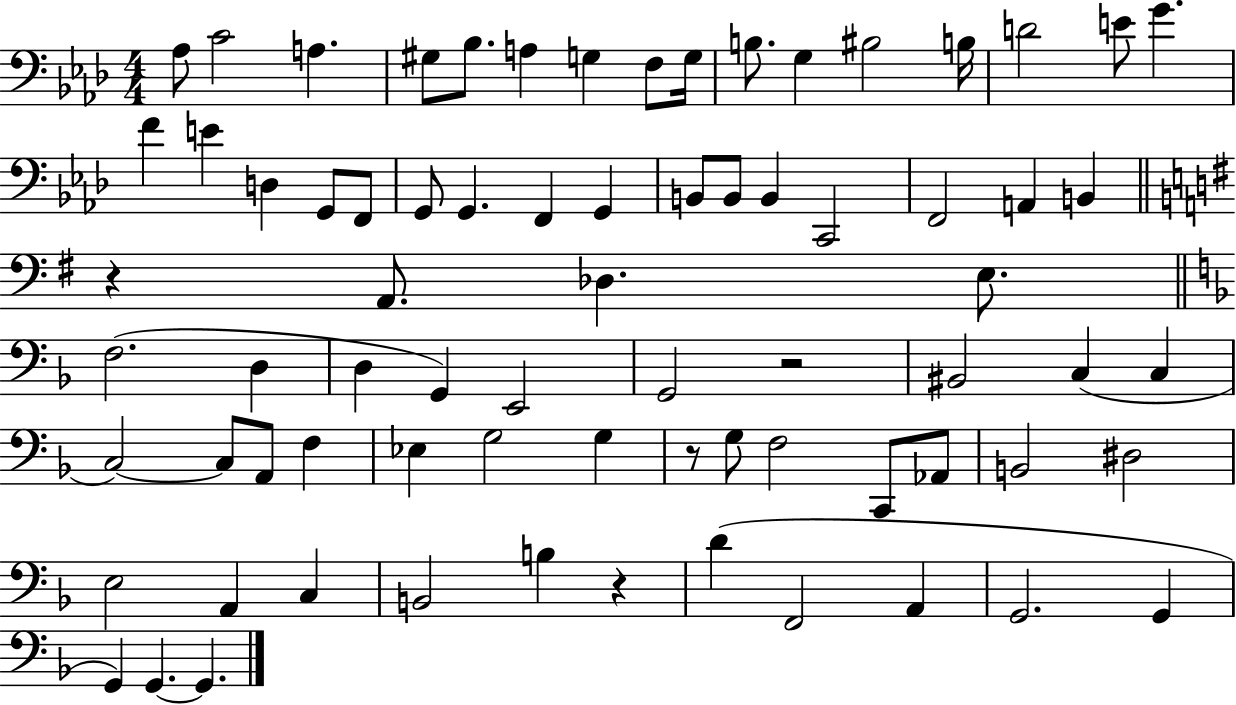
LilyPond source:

{
  \clef bass
  \numericTimeSignature
  \time 4/4
  \key aes \major
  aes8 c'2 a4. | gis8 bes8. a4 g4 f8 g16 | b8. g4 bis2 b16 | d'2 e'8 g'4. | \break f'4 e'4 d4 g,8 f,8 | g,8 g,4. f,4 g,4 | b,8 b,8 b,4 c,2 | f,2 a,4 b,4 | \break \bar "||" \break \key g \major r4 a,8. des4. e8. | \bar "||" \break \key f \major f2.( d4 | d4 g,4) e,2 | g,2 r2 | bis,2 c4( c4 | \break c2~) c8 a,8 f4 | ees4 g2 g4 | r8 g8 f2 c,8 aes,8 | b,2 dis2 | \break e2 a,4 c4 | b,2 b4 r4 | d'4( f,2 a,4 | g,2. g,4 | \break g,4) g,4.~ g,4. | \bar "|."
}